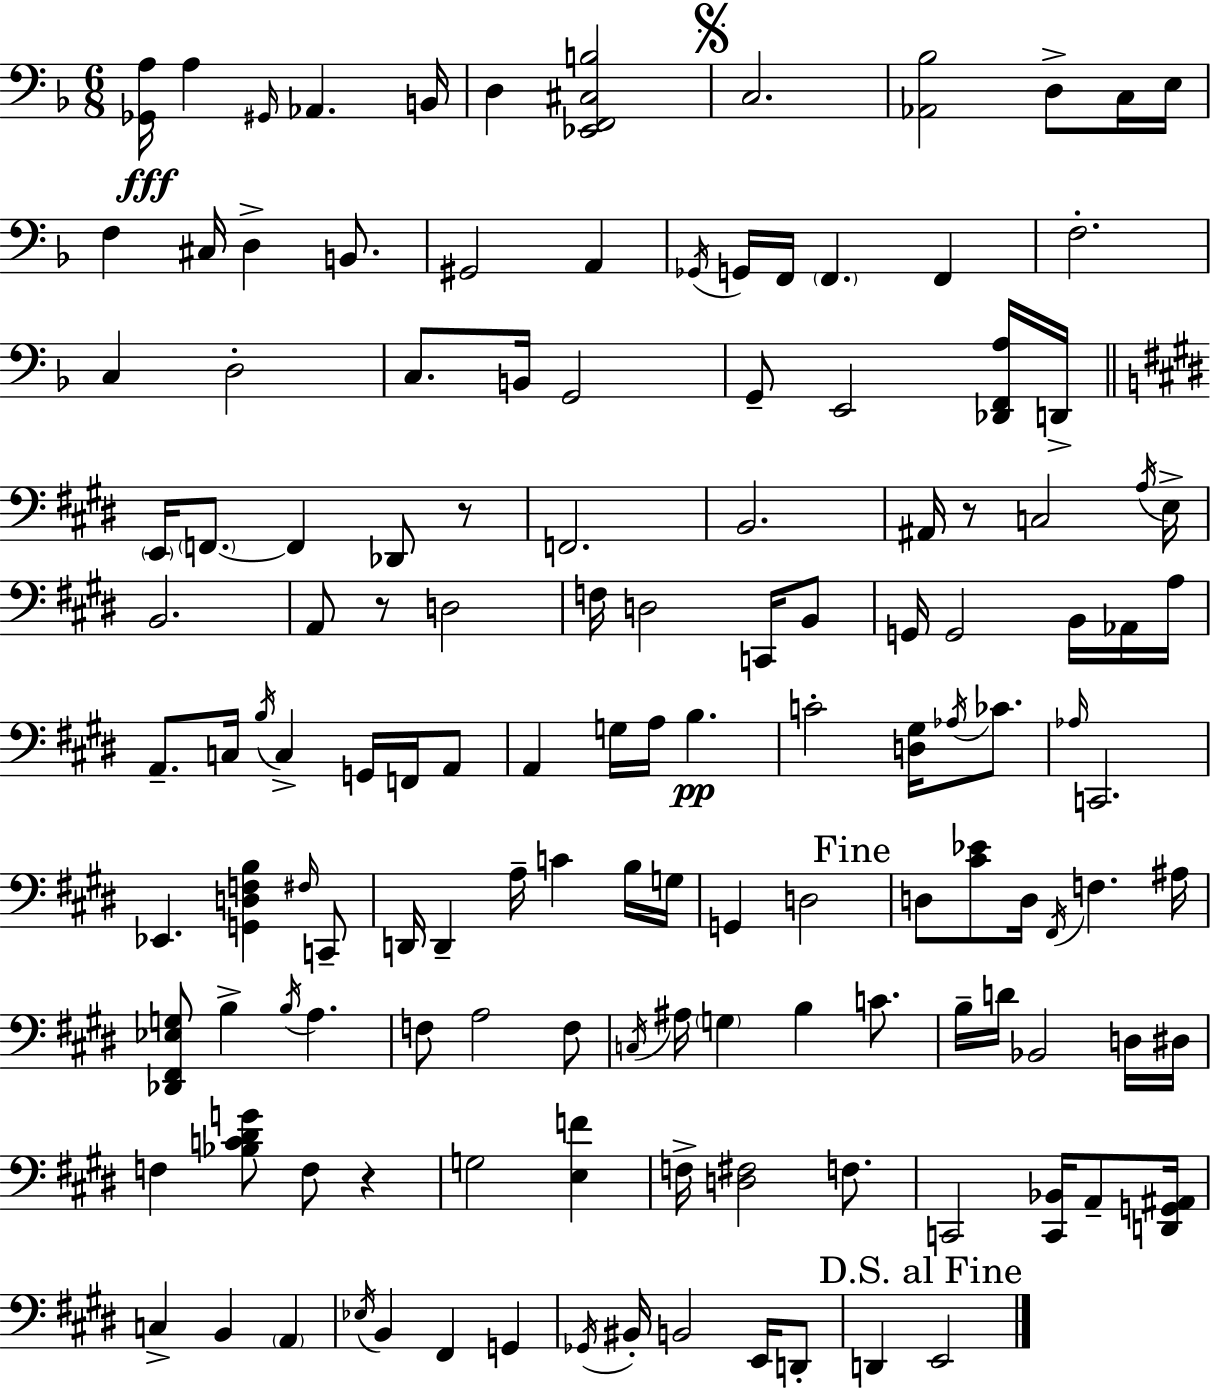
[Gb2,A3]/s A3/q {G#2/s} Ab2/q. B2/s D3/q [Eb2,F2,C#3,B3]/h C3/h. [Ab2,Bb3]/h D3/e C3/s E3/s F3/q C#3/s D3/q B2/e. G#2/h A2/q {Gb2/s} G2/s F2/s F2/q. F2/q F3/h. C3/q D3/h C3/e. B2/s G2/h G2/e E2/h [Db2,F2,A3]/s D2/s E2/s F2/e. F2/q Db2/e R/e F2/h. B2/h. A#2/s R/e C3/h {A3/s} E3/s B2/h. A2/e R/e D3/h F3/s D3/h C2/s B2/e G2/s G2/h B2/s Ab2/s A3/s A2/e. C3/s {B3/s} C3/q G2/s F2/s A2/e A2/q G3/s A3/s B3/q. C4/h [D3,G#3]/s {Ab3/s} Cb4/e. {Ab3/s} C2/h. Eb2/q. [G2,D3,F3,B3]/q {F#3/s} C2/e D2/s D2/q A3/s C4/q B3/s G3/s G2/q D3/h D3/e [C#4,Eb4]/e D3/s {F#2/s} F3/q. A#3/s [Db2,F#2,Eb3,G3]/e B3/q {B3/s} A3/q. F3/e A3/h F3/e {C3/s} A#3/s G3/q B3/q C4/e. B3/s D4/s Bb2/h D3/s D#3/s F3/q [Bb3,C4,D#4,G4]/e F3/e R/q G3/h [E3,F4]/q F3/s [D3,F#3]/h F3/e. C2/h [C2,Bb2]/s A2/e [D2,G2,A#2]/s C3/q B2/q A2/q {Eb3/s} B2/q F#2/q G2/q {Gb2/s} B#2/s B2/h E2/s D2/e D2/q E2/h